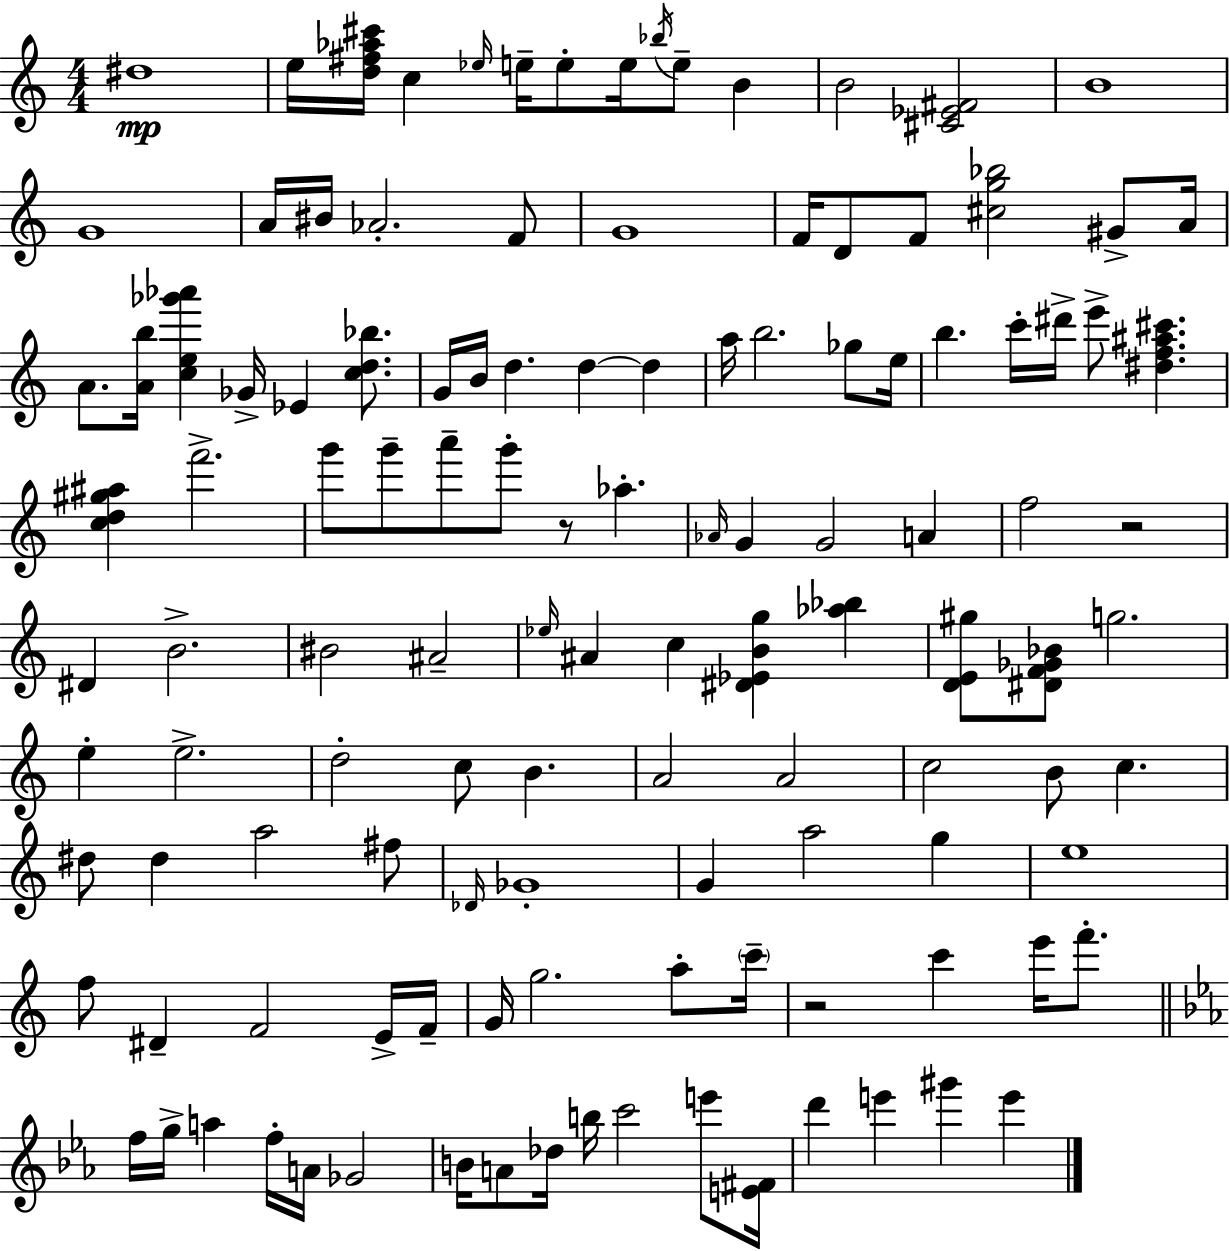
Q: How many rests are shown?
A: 3